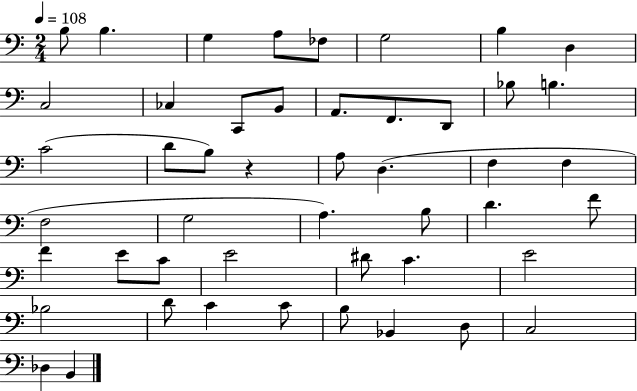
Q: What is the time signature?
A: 2/4